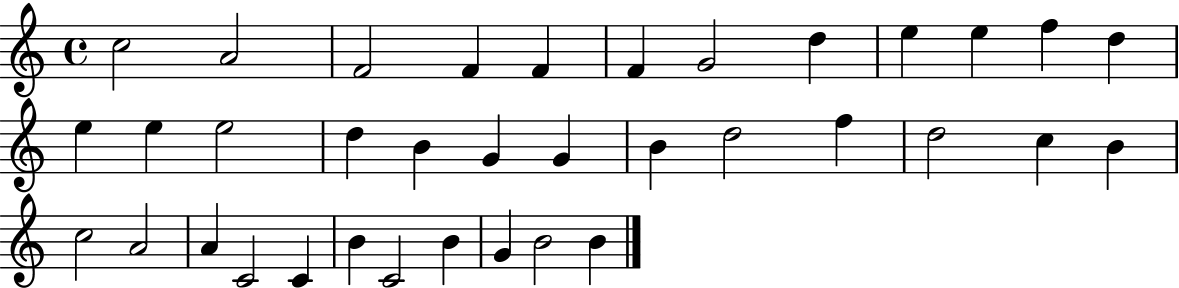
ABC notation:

X:1
T:
M:C
L:1/8
K:C
c4 A4 | F4 F2 F2 | F2 G4 d2 | e2 e2 f2 d2 |
e2 e2 e4 | d2 B2 G2 G2 | B2 d4 f2 | d4 c2 B2 |
c4 A4 | A2 C4 C2 | B2 C4 B2 | G2 B4 B2 |]